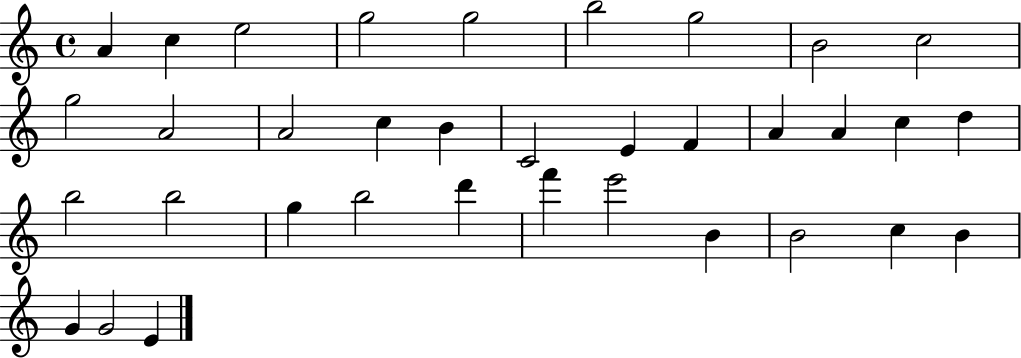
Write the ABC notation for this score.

X:1
T:
M:C
L:1/8
K:C
A2 c2 e4 | g4 g4 | b4 g4 | B4 c4 |
g4 A4 | A4 c2 B2 | C4 E2 F2 | A2 A2 c2 d2 |
b4 b4 | g2 b4 d'2 | f'2 e'4 B2 | B4 c2 B2 |
G2 G4 E2 |]